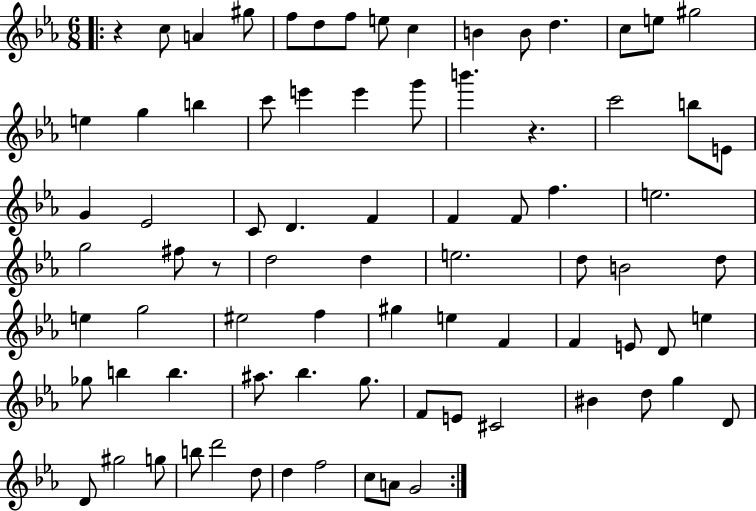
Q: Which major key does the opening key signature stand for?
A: Eb major